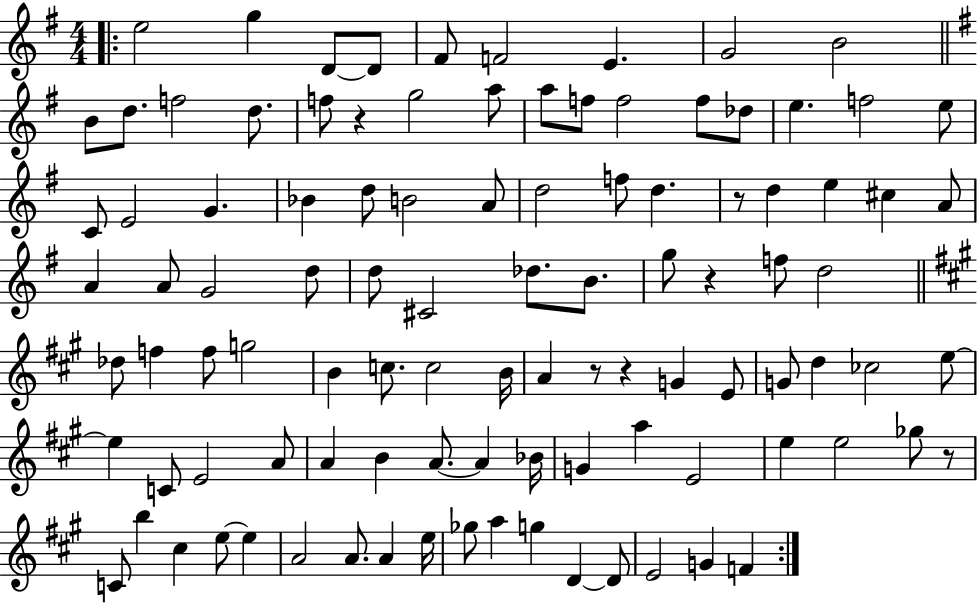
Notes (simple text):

E5/h G5/q D4/e D4/e F#4/e F4/h E4/q. G4/h B4/h B4/e D5/e. F5/h D5/e. F5/e R/q G5/h A5/e A5/e F5/e F5/h F5/e Db5/e E5/q. F5/h E5/e C4/e E4/h G4/q. Bb4/q D5/e B4/h A4/e D5/h F5/e D5/q. R/e D5/q E5/q C#5/q A4/e A4/q A4/e G4/h D5/e D5/e C#4/h Db5/e. B4/e. G5/e R/q F5/e D5/h Db5/e F5/q F5/e G5/h B4/q C5/e. C5/h B4/s A4/q R/e R/q G4/q E4/e G4/e D5/q Cb5/h E5/e E5/q C4/e E4/h A4/e A4/q B4/q A4/e. A4/q Bb4/s G4/q A5/q E4/h E5/q E5/h Gb5/e R/e C4/e B5/q C#5/q E5/e E5/q A4/h A4/e. A4/q E5/s Gb5/e A5/q G5/q D4/q D4/e E4/h G4/q F4/q